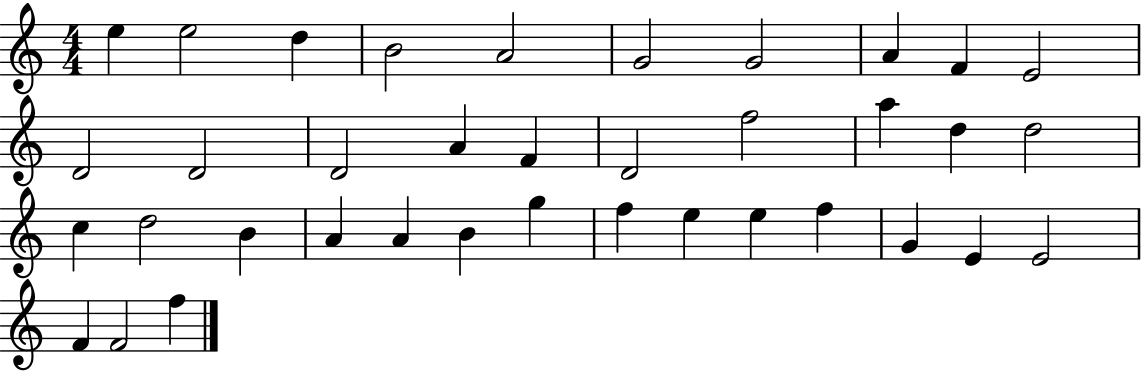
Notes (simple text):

E5/q E5/h D5/q B4/h A4/h G4/h G4/h A4/q F4/q E4/h D4/h D4/h D4/h A4/q F4/q D4/h F5/h A5/q D5/q D5/h C5/q D5/h B4/q A4/q A4/q B4/q G5/q F5/q E5/q E5/q F5/q G4/q E4/q E4/h F4/q F4/h F5/q